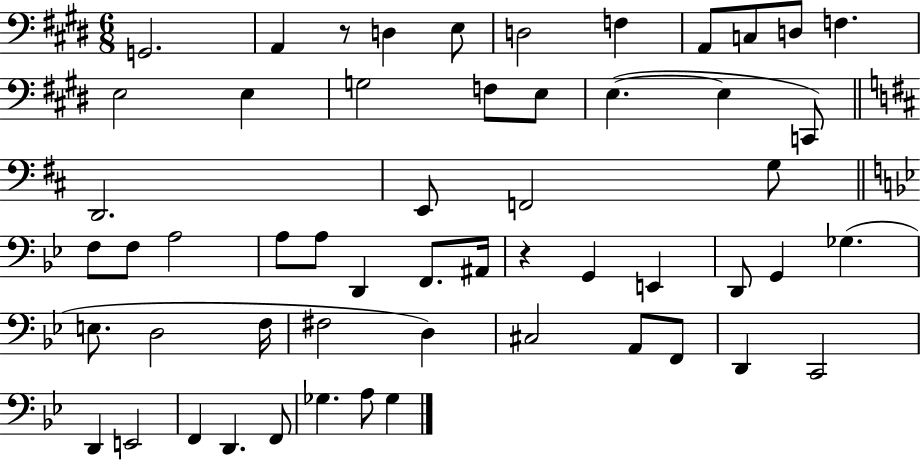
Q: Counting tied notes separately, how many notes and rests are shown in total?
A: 55